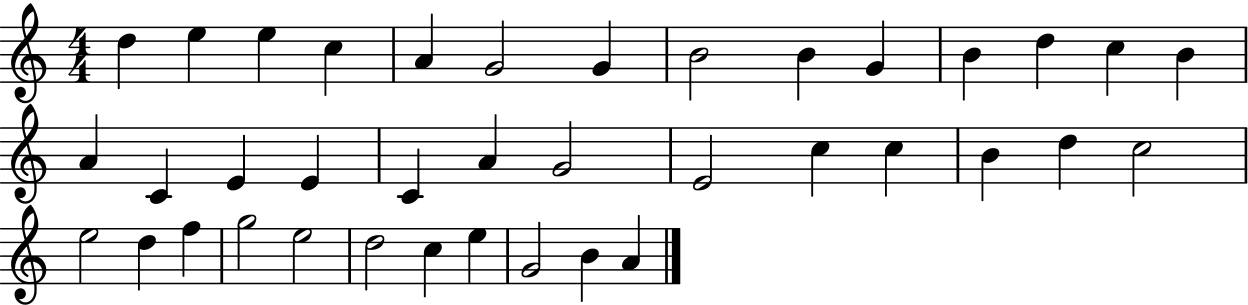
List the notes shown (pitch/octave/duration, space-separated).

D5/q E5/q E5/q C5/q A4/q G4/h G4/q B4/h B4/q G4/q B4/q D5/q C5/q B4/q A4/q C4/q E4/q E4/q C4/q A4/q G4/h E4/h C5/q C5/q B4/q D5/q C5/h E5/h D5/q F5/q G5/h E5/h D5/h C5/q E5/q G4/h B4/q A4/q